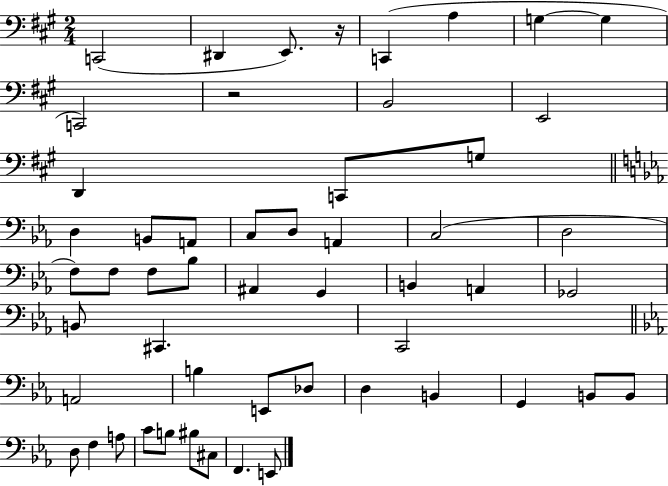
C2/h D#2/q E2/e. R/s C2/q A3/q G3/q G3/q C2/h R/h B2/h E2/h D2/q C2/e G3/e D3/q B2/e A2/e C3/e D3/e A2/q C3/h D3/h F3/e F3/e F3/e Bb3/e A#2/q G2/q B2/q A2/q Gb2/h B2/e C#2/q. C2/h A2/h B3/q E2/e Db3/e D3/q B2/q G2/q B2/e B2/e D3/e F3/q A3/e C4/e B3/e B#3/e C#3/e F2/q. E2/e